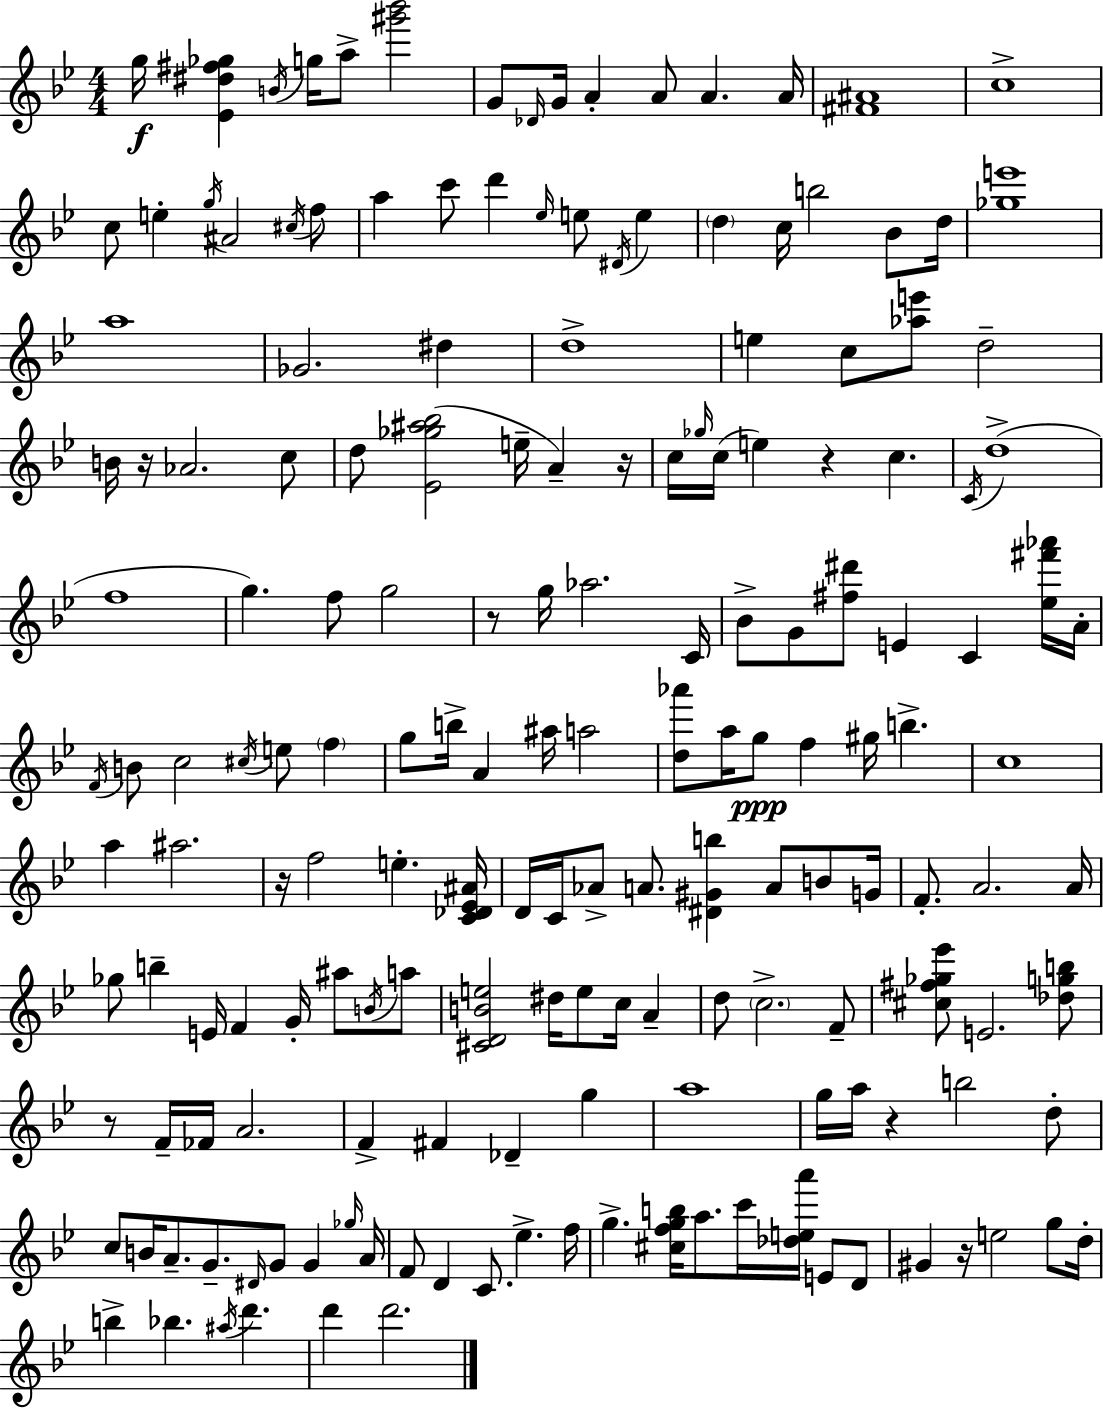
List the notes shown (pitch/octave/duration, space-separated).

G5/s [Eb4,D#5,F#5,Gb5]/q {B4/s} G5/s A5/e [G#6,Bb6]/h G4/e {Db4/s} G4/s A4/q A4/e A4/q. A4/s [F#4,A#4]/w C5/w C5/e E5/q {G5/s} A#4/h {C#5/s} F5/e A5/q C6/e D6/q {Eb5/s} E5/e {D#4/s} E5/q D5/q C5/s B5/h Bb4/e D5/s [Gb5,E6]/w A5/w Gb4/h. D#5/q D5/w E5/q C5/e [Ab5,E6]/e D5/h B4/s R/s Ab4/h. C5/e D5/e [Eb4,Gb5,A#5,Bb5]/h E5/s A4/q R/s C5/s {Gb5/s} C5/s E5/q R/q C5/q. {C4/s} D5/w F5/w G5/q. F5/e G5/h R/e G5/s Ab5/h. C4/s Bb4/e G4/e [F#5,D#6]/e E4/q C4/q [Eb5,F#6,Ab6]/s A4/s {F4/s} B4/e C5/h {C#5/s} E5/e F5/q G5/e B5/s A4/q A#5/s A5/h [D5,Ab6]/e A5/s G5/e F5/q G#5/s B5/q. C5/w A5/q A#5/h. R/s F5/h E5/q. [C4,Db4,Eb4,A#4]/s D4/s C4/s Ab4/e A4/e. [D#4,G#4,B5]/q A4/e B4/e G4/s F4/e. A4/h. A4/s Gb5/e B5/q E4/s F4/q G4/s A#5/e {B4/s} A5/e [C#4,D4,B4,E5]/h D#5/s E5/e C5/s A4/q D5/e C5/h. F4/e [C#5,F#5,Gb5,Eb6]/e E4/h. [Db5,G5,B5]/e R/e F4/s Fb4/s A4/h. F4/q F#4/q Db4/q G5/q A5/w G5/s A5/s R/q B5/h D5/e C5/e B4/s A4/e. G4/e. {D#4/s} G4/e G4/q {Gb5/s} A4/s F4/e D4/q C4/e. Eb5/q. F5/s G5/q. [C#5,F5,G5,B5]/s A5/e. C6/s [Db5,E5,A6]/s E4/e D4/e G#4/q R/s E5/h G5/e D5/s B5/q Bb5/q. {A#5/s} D6/q. D6/q D6/h.